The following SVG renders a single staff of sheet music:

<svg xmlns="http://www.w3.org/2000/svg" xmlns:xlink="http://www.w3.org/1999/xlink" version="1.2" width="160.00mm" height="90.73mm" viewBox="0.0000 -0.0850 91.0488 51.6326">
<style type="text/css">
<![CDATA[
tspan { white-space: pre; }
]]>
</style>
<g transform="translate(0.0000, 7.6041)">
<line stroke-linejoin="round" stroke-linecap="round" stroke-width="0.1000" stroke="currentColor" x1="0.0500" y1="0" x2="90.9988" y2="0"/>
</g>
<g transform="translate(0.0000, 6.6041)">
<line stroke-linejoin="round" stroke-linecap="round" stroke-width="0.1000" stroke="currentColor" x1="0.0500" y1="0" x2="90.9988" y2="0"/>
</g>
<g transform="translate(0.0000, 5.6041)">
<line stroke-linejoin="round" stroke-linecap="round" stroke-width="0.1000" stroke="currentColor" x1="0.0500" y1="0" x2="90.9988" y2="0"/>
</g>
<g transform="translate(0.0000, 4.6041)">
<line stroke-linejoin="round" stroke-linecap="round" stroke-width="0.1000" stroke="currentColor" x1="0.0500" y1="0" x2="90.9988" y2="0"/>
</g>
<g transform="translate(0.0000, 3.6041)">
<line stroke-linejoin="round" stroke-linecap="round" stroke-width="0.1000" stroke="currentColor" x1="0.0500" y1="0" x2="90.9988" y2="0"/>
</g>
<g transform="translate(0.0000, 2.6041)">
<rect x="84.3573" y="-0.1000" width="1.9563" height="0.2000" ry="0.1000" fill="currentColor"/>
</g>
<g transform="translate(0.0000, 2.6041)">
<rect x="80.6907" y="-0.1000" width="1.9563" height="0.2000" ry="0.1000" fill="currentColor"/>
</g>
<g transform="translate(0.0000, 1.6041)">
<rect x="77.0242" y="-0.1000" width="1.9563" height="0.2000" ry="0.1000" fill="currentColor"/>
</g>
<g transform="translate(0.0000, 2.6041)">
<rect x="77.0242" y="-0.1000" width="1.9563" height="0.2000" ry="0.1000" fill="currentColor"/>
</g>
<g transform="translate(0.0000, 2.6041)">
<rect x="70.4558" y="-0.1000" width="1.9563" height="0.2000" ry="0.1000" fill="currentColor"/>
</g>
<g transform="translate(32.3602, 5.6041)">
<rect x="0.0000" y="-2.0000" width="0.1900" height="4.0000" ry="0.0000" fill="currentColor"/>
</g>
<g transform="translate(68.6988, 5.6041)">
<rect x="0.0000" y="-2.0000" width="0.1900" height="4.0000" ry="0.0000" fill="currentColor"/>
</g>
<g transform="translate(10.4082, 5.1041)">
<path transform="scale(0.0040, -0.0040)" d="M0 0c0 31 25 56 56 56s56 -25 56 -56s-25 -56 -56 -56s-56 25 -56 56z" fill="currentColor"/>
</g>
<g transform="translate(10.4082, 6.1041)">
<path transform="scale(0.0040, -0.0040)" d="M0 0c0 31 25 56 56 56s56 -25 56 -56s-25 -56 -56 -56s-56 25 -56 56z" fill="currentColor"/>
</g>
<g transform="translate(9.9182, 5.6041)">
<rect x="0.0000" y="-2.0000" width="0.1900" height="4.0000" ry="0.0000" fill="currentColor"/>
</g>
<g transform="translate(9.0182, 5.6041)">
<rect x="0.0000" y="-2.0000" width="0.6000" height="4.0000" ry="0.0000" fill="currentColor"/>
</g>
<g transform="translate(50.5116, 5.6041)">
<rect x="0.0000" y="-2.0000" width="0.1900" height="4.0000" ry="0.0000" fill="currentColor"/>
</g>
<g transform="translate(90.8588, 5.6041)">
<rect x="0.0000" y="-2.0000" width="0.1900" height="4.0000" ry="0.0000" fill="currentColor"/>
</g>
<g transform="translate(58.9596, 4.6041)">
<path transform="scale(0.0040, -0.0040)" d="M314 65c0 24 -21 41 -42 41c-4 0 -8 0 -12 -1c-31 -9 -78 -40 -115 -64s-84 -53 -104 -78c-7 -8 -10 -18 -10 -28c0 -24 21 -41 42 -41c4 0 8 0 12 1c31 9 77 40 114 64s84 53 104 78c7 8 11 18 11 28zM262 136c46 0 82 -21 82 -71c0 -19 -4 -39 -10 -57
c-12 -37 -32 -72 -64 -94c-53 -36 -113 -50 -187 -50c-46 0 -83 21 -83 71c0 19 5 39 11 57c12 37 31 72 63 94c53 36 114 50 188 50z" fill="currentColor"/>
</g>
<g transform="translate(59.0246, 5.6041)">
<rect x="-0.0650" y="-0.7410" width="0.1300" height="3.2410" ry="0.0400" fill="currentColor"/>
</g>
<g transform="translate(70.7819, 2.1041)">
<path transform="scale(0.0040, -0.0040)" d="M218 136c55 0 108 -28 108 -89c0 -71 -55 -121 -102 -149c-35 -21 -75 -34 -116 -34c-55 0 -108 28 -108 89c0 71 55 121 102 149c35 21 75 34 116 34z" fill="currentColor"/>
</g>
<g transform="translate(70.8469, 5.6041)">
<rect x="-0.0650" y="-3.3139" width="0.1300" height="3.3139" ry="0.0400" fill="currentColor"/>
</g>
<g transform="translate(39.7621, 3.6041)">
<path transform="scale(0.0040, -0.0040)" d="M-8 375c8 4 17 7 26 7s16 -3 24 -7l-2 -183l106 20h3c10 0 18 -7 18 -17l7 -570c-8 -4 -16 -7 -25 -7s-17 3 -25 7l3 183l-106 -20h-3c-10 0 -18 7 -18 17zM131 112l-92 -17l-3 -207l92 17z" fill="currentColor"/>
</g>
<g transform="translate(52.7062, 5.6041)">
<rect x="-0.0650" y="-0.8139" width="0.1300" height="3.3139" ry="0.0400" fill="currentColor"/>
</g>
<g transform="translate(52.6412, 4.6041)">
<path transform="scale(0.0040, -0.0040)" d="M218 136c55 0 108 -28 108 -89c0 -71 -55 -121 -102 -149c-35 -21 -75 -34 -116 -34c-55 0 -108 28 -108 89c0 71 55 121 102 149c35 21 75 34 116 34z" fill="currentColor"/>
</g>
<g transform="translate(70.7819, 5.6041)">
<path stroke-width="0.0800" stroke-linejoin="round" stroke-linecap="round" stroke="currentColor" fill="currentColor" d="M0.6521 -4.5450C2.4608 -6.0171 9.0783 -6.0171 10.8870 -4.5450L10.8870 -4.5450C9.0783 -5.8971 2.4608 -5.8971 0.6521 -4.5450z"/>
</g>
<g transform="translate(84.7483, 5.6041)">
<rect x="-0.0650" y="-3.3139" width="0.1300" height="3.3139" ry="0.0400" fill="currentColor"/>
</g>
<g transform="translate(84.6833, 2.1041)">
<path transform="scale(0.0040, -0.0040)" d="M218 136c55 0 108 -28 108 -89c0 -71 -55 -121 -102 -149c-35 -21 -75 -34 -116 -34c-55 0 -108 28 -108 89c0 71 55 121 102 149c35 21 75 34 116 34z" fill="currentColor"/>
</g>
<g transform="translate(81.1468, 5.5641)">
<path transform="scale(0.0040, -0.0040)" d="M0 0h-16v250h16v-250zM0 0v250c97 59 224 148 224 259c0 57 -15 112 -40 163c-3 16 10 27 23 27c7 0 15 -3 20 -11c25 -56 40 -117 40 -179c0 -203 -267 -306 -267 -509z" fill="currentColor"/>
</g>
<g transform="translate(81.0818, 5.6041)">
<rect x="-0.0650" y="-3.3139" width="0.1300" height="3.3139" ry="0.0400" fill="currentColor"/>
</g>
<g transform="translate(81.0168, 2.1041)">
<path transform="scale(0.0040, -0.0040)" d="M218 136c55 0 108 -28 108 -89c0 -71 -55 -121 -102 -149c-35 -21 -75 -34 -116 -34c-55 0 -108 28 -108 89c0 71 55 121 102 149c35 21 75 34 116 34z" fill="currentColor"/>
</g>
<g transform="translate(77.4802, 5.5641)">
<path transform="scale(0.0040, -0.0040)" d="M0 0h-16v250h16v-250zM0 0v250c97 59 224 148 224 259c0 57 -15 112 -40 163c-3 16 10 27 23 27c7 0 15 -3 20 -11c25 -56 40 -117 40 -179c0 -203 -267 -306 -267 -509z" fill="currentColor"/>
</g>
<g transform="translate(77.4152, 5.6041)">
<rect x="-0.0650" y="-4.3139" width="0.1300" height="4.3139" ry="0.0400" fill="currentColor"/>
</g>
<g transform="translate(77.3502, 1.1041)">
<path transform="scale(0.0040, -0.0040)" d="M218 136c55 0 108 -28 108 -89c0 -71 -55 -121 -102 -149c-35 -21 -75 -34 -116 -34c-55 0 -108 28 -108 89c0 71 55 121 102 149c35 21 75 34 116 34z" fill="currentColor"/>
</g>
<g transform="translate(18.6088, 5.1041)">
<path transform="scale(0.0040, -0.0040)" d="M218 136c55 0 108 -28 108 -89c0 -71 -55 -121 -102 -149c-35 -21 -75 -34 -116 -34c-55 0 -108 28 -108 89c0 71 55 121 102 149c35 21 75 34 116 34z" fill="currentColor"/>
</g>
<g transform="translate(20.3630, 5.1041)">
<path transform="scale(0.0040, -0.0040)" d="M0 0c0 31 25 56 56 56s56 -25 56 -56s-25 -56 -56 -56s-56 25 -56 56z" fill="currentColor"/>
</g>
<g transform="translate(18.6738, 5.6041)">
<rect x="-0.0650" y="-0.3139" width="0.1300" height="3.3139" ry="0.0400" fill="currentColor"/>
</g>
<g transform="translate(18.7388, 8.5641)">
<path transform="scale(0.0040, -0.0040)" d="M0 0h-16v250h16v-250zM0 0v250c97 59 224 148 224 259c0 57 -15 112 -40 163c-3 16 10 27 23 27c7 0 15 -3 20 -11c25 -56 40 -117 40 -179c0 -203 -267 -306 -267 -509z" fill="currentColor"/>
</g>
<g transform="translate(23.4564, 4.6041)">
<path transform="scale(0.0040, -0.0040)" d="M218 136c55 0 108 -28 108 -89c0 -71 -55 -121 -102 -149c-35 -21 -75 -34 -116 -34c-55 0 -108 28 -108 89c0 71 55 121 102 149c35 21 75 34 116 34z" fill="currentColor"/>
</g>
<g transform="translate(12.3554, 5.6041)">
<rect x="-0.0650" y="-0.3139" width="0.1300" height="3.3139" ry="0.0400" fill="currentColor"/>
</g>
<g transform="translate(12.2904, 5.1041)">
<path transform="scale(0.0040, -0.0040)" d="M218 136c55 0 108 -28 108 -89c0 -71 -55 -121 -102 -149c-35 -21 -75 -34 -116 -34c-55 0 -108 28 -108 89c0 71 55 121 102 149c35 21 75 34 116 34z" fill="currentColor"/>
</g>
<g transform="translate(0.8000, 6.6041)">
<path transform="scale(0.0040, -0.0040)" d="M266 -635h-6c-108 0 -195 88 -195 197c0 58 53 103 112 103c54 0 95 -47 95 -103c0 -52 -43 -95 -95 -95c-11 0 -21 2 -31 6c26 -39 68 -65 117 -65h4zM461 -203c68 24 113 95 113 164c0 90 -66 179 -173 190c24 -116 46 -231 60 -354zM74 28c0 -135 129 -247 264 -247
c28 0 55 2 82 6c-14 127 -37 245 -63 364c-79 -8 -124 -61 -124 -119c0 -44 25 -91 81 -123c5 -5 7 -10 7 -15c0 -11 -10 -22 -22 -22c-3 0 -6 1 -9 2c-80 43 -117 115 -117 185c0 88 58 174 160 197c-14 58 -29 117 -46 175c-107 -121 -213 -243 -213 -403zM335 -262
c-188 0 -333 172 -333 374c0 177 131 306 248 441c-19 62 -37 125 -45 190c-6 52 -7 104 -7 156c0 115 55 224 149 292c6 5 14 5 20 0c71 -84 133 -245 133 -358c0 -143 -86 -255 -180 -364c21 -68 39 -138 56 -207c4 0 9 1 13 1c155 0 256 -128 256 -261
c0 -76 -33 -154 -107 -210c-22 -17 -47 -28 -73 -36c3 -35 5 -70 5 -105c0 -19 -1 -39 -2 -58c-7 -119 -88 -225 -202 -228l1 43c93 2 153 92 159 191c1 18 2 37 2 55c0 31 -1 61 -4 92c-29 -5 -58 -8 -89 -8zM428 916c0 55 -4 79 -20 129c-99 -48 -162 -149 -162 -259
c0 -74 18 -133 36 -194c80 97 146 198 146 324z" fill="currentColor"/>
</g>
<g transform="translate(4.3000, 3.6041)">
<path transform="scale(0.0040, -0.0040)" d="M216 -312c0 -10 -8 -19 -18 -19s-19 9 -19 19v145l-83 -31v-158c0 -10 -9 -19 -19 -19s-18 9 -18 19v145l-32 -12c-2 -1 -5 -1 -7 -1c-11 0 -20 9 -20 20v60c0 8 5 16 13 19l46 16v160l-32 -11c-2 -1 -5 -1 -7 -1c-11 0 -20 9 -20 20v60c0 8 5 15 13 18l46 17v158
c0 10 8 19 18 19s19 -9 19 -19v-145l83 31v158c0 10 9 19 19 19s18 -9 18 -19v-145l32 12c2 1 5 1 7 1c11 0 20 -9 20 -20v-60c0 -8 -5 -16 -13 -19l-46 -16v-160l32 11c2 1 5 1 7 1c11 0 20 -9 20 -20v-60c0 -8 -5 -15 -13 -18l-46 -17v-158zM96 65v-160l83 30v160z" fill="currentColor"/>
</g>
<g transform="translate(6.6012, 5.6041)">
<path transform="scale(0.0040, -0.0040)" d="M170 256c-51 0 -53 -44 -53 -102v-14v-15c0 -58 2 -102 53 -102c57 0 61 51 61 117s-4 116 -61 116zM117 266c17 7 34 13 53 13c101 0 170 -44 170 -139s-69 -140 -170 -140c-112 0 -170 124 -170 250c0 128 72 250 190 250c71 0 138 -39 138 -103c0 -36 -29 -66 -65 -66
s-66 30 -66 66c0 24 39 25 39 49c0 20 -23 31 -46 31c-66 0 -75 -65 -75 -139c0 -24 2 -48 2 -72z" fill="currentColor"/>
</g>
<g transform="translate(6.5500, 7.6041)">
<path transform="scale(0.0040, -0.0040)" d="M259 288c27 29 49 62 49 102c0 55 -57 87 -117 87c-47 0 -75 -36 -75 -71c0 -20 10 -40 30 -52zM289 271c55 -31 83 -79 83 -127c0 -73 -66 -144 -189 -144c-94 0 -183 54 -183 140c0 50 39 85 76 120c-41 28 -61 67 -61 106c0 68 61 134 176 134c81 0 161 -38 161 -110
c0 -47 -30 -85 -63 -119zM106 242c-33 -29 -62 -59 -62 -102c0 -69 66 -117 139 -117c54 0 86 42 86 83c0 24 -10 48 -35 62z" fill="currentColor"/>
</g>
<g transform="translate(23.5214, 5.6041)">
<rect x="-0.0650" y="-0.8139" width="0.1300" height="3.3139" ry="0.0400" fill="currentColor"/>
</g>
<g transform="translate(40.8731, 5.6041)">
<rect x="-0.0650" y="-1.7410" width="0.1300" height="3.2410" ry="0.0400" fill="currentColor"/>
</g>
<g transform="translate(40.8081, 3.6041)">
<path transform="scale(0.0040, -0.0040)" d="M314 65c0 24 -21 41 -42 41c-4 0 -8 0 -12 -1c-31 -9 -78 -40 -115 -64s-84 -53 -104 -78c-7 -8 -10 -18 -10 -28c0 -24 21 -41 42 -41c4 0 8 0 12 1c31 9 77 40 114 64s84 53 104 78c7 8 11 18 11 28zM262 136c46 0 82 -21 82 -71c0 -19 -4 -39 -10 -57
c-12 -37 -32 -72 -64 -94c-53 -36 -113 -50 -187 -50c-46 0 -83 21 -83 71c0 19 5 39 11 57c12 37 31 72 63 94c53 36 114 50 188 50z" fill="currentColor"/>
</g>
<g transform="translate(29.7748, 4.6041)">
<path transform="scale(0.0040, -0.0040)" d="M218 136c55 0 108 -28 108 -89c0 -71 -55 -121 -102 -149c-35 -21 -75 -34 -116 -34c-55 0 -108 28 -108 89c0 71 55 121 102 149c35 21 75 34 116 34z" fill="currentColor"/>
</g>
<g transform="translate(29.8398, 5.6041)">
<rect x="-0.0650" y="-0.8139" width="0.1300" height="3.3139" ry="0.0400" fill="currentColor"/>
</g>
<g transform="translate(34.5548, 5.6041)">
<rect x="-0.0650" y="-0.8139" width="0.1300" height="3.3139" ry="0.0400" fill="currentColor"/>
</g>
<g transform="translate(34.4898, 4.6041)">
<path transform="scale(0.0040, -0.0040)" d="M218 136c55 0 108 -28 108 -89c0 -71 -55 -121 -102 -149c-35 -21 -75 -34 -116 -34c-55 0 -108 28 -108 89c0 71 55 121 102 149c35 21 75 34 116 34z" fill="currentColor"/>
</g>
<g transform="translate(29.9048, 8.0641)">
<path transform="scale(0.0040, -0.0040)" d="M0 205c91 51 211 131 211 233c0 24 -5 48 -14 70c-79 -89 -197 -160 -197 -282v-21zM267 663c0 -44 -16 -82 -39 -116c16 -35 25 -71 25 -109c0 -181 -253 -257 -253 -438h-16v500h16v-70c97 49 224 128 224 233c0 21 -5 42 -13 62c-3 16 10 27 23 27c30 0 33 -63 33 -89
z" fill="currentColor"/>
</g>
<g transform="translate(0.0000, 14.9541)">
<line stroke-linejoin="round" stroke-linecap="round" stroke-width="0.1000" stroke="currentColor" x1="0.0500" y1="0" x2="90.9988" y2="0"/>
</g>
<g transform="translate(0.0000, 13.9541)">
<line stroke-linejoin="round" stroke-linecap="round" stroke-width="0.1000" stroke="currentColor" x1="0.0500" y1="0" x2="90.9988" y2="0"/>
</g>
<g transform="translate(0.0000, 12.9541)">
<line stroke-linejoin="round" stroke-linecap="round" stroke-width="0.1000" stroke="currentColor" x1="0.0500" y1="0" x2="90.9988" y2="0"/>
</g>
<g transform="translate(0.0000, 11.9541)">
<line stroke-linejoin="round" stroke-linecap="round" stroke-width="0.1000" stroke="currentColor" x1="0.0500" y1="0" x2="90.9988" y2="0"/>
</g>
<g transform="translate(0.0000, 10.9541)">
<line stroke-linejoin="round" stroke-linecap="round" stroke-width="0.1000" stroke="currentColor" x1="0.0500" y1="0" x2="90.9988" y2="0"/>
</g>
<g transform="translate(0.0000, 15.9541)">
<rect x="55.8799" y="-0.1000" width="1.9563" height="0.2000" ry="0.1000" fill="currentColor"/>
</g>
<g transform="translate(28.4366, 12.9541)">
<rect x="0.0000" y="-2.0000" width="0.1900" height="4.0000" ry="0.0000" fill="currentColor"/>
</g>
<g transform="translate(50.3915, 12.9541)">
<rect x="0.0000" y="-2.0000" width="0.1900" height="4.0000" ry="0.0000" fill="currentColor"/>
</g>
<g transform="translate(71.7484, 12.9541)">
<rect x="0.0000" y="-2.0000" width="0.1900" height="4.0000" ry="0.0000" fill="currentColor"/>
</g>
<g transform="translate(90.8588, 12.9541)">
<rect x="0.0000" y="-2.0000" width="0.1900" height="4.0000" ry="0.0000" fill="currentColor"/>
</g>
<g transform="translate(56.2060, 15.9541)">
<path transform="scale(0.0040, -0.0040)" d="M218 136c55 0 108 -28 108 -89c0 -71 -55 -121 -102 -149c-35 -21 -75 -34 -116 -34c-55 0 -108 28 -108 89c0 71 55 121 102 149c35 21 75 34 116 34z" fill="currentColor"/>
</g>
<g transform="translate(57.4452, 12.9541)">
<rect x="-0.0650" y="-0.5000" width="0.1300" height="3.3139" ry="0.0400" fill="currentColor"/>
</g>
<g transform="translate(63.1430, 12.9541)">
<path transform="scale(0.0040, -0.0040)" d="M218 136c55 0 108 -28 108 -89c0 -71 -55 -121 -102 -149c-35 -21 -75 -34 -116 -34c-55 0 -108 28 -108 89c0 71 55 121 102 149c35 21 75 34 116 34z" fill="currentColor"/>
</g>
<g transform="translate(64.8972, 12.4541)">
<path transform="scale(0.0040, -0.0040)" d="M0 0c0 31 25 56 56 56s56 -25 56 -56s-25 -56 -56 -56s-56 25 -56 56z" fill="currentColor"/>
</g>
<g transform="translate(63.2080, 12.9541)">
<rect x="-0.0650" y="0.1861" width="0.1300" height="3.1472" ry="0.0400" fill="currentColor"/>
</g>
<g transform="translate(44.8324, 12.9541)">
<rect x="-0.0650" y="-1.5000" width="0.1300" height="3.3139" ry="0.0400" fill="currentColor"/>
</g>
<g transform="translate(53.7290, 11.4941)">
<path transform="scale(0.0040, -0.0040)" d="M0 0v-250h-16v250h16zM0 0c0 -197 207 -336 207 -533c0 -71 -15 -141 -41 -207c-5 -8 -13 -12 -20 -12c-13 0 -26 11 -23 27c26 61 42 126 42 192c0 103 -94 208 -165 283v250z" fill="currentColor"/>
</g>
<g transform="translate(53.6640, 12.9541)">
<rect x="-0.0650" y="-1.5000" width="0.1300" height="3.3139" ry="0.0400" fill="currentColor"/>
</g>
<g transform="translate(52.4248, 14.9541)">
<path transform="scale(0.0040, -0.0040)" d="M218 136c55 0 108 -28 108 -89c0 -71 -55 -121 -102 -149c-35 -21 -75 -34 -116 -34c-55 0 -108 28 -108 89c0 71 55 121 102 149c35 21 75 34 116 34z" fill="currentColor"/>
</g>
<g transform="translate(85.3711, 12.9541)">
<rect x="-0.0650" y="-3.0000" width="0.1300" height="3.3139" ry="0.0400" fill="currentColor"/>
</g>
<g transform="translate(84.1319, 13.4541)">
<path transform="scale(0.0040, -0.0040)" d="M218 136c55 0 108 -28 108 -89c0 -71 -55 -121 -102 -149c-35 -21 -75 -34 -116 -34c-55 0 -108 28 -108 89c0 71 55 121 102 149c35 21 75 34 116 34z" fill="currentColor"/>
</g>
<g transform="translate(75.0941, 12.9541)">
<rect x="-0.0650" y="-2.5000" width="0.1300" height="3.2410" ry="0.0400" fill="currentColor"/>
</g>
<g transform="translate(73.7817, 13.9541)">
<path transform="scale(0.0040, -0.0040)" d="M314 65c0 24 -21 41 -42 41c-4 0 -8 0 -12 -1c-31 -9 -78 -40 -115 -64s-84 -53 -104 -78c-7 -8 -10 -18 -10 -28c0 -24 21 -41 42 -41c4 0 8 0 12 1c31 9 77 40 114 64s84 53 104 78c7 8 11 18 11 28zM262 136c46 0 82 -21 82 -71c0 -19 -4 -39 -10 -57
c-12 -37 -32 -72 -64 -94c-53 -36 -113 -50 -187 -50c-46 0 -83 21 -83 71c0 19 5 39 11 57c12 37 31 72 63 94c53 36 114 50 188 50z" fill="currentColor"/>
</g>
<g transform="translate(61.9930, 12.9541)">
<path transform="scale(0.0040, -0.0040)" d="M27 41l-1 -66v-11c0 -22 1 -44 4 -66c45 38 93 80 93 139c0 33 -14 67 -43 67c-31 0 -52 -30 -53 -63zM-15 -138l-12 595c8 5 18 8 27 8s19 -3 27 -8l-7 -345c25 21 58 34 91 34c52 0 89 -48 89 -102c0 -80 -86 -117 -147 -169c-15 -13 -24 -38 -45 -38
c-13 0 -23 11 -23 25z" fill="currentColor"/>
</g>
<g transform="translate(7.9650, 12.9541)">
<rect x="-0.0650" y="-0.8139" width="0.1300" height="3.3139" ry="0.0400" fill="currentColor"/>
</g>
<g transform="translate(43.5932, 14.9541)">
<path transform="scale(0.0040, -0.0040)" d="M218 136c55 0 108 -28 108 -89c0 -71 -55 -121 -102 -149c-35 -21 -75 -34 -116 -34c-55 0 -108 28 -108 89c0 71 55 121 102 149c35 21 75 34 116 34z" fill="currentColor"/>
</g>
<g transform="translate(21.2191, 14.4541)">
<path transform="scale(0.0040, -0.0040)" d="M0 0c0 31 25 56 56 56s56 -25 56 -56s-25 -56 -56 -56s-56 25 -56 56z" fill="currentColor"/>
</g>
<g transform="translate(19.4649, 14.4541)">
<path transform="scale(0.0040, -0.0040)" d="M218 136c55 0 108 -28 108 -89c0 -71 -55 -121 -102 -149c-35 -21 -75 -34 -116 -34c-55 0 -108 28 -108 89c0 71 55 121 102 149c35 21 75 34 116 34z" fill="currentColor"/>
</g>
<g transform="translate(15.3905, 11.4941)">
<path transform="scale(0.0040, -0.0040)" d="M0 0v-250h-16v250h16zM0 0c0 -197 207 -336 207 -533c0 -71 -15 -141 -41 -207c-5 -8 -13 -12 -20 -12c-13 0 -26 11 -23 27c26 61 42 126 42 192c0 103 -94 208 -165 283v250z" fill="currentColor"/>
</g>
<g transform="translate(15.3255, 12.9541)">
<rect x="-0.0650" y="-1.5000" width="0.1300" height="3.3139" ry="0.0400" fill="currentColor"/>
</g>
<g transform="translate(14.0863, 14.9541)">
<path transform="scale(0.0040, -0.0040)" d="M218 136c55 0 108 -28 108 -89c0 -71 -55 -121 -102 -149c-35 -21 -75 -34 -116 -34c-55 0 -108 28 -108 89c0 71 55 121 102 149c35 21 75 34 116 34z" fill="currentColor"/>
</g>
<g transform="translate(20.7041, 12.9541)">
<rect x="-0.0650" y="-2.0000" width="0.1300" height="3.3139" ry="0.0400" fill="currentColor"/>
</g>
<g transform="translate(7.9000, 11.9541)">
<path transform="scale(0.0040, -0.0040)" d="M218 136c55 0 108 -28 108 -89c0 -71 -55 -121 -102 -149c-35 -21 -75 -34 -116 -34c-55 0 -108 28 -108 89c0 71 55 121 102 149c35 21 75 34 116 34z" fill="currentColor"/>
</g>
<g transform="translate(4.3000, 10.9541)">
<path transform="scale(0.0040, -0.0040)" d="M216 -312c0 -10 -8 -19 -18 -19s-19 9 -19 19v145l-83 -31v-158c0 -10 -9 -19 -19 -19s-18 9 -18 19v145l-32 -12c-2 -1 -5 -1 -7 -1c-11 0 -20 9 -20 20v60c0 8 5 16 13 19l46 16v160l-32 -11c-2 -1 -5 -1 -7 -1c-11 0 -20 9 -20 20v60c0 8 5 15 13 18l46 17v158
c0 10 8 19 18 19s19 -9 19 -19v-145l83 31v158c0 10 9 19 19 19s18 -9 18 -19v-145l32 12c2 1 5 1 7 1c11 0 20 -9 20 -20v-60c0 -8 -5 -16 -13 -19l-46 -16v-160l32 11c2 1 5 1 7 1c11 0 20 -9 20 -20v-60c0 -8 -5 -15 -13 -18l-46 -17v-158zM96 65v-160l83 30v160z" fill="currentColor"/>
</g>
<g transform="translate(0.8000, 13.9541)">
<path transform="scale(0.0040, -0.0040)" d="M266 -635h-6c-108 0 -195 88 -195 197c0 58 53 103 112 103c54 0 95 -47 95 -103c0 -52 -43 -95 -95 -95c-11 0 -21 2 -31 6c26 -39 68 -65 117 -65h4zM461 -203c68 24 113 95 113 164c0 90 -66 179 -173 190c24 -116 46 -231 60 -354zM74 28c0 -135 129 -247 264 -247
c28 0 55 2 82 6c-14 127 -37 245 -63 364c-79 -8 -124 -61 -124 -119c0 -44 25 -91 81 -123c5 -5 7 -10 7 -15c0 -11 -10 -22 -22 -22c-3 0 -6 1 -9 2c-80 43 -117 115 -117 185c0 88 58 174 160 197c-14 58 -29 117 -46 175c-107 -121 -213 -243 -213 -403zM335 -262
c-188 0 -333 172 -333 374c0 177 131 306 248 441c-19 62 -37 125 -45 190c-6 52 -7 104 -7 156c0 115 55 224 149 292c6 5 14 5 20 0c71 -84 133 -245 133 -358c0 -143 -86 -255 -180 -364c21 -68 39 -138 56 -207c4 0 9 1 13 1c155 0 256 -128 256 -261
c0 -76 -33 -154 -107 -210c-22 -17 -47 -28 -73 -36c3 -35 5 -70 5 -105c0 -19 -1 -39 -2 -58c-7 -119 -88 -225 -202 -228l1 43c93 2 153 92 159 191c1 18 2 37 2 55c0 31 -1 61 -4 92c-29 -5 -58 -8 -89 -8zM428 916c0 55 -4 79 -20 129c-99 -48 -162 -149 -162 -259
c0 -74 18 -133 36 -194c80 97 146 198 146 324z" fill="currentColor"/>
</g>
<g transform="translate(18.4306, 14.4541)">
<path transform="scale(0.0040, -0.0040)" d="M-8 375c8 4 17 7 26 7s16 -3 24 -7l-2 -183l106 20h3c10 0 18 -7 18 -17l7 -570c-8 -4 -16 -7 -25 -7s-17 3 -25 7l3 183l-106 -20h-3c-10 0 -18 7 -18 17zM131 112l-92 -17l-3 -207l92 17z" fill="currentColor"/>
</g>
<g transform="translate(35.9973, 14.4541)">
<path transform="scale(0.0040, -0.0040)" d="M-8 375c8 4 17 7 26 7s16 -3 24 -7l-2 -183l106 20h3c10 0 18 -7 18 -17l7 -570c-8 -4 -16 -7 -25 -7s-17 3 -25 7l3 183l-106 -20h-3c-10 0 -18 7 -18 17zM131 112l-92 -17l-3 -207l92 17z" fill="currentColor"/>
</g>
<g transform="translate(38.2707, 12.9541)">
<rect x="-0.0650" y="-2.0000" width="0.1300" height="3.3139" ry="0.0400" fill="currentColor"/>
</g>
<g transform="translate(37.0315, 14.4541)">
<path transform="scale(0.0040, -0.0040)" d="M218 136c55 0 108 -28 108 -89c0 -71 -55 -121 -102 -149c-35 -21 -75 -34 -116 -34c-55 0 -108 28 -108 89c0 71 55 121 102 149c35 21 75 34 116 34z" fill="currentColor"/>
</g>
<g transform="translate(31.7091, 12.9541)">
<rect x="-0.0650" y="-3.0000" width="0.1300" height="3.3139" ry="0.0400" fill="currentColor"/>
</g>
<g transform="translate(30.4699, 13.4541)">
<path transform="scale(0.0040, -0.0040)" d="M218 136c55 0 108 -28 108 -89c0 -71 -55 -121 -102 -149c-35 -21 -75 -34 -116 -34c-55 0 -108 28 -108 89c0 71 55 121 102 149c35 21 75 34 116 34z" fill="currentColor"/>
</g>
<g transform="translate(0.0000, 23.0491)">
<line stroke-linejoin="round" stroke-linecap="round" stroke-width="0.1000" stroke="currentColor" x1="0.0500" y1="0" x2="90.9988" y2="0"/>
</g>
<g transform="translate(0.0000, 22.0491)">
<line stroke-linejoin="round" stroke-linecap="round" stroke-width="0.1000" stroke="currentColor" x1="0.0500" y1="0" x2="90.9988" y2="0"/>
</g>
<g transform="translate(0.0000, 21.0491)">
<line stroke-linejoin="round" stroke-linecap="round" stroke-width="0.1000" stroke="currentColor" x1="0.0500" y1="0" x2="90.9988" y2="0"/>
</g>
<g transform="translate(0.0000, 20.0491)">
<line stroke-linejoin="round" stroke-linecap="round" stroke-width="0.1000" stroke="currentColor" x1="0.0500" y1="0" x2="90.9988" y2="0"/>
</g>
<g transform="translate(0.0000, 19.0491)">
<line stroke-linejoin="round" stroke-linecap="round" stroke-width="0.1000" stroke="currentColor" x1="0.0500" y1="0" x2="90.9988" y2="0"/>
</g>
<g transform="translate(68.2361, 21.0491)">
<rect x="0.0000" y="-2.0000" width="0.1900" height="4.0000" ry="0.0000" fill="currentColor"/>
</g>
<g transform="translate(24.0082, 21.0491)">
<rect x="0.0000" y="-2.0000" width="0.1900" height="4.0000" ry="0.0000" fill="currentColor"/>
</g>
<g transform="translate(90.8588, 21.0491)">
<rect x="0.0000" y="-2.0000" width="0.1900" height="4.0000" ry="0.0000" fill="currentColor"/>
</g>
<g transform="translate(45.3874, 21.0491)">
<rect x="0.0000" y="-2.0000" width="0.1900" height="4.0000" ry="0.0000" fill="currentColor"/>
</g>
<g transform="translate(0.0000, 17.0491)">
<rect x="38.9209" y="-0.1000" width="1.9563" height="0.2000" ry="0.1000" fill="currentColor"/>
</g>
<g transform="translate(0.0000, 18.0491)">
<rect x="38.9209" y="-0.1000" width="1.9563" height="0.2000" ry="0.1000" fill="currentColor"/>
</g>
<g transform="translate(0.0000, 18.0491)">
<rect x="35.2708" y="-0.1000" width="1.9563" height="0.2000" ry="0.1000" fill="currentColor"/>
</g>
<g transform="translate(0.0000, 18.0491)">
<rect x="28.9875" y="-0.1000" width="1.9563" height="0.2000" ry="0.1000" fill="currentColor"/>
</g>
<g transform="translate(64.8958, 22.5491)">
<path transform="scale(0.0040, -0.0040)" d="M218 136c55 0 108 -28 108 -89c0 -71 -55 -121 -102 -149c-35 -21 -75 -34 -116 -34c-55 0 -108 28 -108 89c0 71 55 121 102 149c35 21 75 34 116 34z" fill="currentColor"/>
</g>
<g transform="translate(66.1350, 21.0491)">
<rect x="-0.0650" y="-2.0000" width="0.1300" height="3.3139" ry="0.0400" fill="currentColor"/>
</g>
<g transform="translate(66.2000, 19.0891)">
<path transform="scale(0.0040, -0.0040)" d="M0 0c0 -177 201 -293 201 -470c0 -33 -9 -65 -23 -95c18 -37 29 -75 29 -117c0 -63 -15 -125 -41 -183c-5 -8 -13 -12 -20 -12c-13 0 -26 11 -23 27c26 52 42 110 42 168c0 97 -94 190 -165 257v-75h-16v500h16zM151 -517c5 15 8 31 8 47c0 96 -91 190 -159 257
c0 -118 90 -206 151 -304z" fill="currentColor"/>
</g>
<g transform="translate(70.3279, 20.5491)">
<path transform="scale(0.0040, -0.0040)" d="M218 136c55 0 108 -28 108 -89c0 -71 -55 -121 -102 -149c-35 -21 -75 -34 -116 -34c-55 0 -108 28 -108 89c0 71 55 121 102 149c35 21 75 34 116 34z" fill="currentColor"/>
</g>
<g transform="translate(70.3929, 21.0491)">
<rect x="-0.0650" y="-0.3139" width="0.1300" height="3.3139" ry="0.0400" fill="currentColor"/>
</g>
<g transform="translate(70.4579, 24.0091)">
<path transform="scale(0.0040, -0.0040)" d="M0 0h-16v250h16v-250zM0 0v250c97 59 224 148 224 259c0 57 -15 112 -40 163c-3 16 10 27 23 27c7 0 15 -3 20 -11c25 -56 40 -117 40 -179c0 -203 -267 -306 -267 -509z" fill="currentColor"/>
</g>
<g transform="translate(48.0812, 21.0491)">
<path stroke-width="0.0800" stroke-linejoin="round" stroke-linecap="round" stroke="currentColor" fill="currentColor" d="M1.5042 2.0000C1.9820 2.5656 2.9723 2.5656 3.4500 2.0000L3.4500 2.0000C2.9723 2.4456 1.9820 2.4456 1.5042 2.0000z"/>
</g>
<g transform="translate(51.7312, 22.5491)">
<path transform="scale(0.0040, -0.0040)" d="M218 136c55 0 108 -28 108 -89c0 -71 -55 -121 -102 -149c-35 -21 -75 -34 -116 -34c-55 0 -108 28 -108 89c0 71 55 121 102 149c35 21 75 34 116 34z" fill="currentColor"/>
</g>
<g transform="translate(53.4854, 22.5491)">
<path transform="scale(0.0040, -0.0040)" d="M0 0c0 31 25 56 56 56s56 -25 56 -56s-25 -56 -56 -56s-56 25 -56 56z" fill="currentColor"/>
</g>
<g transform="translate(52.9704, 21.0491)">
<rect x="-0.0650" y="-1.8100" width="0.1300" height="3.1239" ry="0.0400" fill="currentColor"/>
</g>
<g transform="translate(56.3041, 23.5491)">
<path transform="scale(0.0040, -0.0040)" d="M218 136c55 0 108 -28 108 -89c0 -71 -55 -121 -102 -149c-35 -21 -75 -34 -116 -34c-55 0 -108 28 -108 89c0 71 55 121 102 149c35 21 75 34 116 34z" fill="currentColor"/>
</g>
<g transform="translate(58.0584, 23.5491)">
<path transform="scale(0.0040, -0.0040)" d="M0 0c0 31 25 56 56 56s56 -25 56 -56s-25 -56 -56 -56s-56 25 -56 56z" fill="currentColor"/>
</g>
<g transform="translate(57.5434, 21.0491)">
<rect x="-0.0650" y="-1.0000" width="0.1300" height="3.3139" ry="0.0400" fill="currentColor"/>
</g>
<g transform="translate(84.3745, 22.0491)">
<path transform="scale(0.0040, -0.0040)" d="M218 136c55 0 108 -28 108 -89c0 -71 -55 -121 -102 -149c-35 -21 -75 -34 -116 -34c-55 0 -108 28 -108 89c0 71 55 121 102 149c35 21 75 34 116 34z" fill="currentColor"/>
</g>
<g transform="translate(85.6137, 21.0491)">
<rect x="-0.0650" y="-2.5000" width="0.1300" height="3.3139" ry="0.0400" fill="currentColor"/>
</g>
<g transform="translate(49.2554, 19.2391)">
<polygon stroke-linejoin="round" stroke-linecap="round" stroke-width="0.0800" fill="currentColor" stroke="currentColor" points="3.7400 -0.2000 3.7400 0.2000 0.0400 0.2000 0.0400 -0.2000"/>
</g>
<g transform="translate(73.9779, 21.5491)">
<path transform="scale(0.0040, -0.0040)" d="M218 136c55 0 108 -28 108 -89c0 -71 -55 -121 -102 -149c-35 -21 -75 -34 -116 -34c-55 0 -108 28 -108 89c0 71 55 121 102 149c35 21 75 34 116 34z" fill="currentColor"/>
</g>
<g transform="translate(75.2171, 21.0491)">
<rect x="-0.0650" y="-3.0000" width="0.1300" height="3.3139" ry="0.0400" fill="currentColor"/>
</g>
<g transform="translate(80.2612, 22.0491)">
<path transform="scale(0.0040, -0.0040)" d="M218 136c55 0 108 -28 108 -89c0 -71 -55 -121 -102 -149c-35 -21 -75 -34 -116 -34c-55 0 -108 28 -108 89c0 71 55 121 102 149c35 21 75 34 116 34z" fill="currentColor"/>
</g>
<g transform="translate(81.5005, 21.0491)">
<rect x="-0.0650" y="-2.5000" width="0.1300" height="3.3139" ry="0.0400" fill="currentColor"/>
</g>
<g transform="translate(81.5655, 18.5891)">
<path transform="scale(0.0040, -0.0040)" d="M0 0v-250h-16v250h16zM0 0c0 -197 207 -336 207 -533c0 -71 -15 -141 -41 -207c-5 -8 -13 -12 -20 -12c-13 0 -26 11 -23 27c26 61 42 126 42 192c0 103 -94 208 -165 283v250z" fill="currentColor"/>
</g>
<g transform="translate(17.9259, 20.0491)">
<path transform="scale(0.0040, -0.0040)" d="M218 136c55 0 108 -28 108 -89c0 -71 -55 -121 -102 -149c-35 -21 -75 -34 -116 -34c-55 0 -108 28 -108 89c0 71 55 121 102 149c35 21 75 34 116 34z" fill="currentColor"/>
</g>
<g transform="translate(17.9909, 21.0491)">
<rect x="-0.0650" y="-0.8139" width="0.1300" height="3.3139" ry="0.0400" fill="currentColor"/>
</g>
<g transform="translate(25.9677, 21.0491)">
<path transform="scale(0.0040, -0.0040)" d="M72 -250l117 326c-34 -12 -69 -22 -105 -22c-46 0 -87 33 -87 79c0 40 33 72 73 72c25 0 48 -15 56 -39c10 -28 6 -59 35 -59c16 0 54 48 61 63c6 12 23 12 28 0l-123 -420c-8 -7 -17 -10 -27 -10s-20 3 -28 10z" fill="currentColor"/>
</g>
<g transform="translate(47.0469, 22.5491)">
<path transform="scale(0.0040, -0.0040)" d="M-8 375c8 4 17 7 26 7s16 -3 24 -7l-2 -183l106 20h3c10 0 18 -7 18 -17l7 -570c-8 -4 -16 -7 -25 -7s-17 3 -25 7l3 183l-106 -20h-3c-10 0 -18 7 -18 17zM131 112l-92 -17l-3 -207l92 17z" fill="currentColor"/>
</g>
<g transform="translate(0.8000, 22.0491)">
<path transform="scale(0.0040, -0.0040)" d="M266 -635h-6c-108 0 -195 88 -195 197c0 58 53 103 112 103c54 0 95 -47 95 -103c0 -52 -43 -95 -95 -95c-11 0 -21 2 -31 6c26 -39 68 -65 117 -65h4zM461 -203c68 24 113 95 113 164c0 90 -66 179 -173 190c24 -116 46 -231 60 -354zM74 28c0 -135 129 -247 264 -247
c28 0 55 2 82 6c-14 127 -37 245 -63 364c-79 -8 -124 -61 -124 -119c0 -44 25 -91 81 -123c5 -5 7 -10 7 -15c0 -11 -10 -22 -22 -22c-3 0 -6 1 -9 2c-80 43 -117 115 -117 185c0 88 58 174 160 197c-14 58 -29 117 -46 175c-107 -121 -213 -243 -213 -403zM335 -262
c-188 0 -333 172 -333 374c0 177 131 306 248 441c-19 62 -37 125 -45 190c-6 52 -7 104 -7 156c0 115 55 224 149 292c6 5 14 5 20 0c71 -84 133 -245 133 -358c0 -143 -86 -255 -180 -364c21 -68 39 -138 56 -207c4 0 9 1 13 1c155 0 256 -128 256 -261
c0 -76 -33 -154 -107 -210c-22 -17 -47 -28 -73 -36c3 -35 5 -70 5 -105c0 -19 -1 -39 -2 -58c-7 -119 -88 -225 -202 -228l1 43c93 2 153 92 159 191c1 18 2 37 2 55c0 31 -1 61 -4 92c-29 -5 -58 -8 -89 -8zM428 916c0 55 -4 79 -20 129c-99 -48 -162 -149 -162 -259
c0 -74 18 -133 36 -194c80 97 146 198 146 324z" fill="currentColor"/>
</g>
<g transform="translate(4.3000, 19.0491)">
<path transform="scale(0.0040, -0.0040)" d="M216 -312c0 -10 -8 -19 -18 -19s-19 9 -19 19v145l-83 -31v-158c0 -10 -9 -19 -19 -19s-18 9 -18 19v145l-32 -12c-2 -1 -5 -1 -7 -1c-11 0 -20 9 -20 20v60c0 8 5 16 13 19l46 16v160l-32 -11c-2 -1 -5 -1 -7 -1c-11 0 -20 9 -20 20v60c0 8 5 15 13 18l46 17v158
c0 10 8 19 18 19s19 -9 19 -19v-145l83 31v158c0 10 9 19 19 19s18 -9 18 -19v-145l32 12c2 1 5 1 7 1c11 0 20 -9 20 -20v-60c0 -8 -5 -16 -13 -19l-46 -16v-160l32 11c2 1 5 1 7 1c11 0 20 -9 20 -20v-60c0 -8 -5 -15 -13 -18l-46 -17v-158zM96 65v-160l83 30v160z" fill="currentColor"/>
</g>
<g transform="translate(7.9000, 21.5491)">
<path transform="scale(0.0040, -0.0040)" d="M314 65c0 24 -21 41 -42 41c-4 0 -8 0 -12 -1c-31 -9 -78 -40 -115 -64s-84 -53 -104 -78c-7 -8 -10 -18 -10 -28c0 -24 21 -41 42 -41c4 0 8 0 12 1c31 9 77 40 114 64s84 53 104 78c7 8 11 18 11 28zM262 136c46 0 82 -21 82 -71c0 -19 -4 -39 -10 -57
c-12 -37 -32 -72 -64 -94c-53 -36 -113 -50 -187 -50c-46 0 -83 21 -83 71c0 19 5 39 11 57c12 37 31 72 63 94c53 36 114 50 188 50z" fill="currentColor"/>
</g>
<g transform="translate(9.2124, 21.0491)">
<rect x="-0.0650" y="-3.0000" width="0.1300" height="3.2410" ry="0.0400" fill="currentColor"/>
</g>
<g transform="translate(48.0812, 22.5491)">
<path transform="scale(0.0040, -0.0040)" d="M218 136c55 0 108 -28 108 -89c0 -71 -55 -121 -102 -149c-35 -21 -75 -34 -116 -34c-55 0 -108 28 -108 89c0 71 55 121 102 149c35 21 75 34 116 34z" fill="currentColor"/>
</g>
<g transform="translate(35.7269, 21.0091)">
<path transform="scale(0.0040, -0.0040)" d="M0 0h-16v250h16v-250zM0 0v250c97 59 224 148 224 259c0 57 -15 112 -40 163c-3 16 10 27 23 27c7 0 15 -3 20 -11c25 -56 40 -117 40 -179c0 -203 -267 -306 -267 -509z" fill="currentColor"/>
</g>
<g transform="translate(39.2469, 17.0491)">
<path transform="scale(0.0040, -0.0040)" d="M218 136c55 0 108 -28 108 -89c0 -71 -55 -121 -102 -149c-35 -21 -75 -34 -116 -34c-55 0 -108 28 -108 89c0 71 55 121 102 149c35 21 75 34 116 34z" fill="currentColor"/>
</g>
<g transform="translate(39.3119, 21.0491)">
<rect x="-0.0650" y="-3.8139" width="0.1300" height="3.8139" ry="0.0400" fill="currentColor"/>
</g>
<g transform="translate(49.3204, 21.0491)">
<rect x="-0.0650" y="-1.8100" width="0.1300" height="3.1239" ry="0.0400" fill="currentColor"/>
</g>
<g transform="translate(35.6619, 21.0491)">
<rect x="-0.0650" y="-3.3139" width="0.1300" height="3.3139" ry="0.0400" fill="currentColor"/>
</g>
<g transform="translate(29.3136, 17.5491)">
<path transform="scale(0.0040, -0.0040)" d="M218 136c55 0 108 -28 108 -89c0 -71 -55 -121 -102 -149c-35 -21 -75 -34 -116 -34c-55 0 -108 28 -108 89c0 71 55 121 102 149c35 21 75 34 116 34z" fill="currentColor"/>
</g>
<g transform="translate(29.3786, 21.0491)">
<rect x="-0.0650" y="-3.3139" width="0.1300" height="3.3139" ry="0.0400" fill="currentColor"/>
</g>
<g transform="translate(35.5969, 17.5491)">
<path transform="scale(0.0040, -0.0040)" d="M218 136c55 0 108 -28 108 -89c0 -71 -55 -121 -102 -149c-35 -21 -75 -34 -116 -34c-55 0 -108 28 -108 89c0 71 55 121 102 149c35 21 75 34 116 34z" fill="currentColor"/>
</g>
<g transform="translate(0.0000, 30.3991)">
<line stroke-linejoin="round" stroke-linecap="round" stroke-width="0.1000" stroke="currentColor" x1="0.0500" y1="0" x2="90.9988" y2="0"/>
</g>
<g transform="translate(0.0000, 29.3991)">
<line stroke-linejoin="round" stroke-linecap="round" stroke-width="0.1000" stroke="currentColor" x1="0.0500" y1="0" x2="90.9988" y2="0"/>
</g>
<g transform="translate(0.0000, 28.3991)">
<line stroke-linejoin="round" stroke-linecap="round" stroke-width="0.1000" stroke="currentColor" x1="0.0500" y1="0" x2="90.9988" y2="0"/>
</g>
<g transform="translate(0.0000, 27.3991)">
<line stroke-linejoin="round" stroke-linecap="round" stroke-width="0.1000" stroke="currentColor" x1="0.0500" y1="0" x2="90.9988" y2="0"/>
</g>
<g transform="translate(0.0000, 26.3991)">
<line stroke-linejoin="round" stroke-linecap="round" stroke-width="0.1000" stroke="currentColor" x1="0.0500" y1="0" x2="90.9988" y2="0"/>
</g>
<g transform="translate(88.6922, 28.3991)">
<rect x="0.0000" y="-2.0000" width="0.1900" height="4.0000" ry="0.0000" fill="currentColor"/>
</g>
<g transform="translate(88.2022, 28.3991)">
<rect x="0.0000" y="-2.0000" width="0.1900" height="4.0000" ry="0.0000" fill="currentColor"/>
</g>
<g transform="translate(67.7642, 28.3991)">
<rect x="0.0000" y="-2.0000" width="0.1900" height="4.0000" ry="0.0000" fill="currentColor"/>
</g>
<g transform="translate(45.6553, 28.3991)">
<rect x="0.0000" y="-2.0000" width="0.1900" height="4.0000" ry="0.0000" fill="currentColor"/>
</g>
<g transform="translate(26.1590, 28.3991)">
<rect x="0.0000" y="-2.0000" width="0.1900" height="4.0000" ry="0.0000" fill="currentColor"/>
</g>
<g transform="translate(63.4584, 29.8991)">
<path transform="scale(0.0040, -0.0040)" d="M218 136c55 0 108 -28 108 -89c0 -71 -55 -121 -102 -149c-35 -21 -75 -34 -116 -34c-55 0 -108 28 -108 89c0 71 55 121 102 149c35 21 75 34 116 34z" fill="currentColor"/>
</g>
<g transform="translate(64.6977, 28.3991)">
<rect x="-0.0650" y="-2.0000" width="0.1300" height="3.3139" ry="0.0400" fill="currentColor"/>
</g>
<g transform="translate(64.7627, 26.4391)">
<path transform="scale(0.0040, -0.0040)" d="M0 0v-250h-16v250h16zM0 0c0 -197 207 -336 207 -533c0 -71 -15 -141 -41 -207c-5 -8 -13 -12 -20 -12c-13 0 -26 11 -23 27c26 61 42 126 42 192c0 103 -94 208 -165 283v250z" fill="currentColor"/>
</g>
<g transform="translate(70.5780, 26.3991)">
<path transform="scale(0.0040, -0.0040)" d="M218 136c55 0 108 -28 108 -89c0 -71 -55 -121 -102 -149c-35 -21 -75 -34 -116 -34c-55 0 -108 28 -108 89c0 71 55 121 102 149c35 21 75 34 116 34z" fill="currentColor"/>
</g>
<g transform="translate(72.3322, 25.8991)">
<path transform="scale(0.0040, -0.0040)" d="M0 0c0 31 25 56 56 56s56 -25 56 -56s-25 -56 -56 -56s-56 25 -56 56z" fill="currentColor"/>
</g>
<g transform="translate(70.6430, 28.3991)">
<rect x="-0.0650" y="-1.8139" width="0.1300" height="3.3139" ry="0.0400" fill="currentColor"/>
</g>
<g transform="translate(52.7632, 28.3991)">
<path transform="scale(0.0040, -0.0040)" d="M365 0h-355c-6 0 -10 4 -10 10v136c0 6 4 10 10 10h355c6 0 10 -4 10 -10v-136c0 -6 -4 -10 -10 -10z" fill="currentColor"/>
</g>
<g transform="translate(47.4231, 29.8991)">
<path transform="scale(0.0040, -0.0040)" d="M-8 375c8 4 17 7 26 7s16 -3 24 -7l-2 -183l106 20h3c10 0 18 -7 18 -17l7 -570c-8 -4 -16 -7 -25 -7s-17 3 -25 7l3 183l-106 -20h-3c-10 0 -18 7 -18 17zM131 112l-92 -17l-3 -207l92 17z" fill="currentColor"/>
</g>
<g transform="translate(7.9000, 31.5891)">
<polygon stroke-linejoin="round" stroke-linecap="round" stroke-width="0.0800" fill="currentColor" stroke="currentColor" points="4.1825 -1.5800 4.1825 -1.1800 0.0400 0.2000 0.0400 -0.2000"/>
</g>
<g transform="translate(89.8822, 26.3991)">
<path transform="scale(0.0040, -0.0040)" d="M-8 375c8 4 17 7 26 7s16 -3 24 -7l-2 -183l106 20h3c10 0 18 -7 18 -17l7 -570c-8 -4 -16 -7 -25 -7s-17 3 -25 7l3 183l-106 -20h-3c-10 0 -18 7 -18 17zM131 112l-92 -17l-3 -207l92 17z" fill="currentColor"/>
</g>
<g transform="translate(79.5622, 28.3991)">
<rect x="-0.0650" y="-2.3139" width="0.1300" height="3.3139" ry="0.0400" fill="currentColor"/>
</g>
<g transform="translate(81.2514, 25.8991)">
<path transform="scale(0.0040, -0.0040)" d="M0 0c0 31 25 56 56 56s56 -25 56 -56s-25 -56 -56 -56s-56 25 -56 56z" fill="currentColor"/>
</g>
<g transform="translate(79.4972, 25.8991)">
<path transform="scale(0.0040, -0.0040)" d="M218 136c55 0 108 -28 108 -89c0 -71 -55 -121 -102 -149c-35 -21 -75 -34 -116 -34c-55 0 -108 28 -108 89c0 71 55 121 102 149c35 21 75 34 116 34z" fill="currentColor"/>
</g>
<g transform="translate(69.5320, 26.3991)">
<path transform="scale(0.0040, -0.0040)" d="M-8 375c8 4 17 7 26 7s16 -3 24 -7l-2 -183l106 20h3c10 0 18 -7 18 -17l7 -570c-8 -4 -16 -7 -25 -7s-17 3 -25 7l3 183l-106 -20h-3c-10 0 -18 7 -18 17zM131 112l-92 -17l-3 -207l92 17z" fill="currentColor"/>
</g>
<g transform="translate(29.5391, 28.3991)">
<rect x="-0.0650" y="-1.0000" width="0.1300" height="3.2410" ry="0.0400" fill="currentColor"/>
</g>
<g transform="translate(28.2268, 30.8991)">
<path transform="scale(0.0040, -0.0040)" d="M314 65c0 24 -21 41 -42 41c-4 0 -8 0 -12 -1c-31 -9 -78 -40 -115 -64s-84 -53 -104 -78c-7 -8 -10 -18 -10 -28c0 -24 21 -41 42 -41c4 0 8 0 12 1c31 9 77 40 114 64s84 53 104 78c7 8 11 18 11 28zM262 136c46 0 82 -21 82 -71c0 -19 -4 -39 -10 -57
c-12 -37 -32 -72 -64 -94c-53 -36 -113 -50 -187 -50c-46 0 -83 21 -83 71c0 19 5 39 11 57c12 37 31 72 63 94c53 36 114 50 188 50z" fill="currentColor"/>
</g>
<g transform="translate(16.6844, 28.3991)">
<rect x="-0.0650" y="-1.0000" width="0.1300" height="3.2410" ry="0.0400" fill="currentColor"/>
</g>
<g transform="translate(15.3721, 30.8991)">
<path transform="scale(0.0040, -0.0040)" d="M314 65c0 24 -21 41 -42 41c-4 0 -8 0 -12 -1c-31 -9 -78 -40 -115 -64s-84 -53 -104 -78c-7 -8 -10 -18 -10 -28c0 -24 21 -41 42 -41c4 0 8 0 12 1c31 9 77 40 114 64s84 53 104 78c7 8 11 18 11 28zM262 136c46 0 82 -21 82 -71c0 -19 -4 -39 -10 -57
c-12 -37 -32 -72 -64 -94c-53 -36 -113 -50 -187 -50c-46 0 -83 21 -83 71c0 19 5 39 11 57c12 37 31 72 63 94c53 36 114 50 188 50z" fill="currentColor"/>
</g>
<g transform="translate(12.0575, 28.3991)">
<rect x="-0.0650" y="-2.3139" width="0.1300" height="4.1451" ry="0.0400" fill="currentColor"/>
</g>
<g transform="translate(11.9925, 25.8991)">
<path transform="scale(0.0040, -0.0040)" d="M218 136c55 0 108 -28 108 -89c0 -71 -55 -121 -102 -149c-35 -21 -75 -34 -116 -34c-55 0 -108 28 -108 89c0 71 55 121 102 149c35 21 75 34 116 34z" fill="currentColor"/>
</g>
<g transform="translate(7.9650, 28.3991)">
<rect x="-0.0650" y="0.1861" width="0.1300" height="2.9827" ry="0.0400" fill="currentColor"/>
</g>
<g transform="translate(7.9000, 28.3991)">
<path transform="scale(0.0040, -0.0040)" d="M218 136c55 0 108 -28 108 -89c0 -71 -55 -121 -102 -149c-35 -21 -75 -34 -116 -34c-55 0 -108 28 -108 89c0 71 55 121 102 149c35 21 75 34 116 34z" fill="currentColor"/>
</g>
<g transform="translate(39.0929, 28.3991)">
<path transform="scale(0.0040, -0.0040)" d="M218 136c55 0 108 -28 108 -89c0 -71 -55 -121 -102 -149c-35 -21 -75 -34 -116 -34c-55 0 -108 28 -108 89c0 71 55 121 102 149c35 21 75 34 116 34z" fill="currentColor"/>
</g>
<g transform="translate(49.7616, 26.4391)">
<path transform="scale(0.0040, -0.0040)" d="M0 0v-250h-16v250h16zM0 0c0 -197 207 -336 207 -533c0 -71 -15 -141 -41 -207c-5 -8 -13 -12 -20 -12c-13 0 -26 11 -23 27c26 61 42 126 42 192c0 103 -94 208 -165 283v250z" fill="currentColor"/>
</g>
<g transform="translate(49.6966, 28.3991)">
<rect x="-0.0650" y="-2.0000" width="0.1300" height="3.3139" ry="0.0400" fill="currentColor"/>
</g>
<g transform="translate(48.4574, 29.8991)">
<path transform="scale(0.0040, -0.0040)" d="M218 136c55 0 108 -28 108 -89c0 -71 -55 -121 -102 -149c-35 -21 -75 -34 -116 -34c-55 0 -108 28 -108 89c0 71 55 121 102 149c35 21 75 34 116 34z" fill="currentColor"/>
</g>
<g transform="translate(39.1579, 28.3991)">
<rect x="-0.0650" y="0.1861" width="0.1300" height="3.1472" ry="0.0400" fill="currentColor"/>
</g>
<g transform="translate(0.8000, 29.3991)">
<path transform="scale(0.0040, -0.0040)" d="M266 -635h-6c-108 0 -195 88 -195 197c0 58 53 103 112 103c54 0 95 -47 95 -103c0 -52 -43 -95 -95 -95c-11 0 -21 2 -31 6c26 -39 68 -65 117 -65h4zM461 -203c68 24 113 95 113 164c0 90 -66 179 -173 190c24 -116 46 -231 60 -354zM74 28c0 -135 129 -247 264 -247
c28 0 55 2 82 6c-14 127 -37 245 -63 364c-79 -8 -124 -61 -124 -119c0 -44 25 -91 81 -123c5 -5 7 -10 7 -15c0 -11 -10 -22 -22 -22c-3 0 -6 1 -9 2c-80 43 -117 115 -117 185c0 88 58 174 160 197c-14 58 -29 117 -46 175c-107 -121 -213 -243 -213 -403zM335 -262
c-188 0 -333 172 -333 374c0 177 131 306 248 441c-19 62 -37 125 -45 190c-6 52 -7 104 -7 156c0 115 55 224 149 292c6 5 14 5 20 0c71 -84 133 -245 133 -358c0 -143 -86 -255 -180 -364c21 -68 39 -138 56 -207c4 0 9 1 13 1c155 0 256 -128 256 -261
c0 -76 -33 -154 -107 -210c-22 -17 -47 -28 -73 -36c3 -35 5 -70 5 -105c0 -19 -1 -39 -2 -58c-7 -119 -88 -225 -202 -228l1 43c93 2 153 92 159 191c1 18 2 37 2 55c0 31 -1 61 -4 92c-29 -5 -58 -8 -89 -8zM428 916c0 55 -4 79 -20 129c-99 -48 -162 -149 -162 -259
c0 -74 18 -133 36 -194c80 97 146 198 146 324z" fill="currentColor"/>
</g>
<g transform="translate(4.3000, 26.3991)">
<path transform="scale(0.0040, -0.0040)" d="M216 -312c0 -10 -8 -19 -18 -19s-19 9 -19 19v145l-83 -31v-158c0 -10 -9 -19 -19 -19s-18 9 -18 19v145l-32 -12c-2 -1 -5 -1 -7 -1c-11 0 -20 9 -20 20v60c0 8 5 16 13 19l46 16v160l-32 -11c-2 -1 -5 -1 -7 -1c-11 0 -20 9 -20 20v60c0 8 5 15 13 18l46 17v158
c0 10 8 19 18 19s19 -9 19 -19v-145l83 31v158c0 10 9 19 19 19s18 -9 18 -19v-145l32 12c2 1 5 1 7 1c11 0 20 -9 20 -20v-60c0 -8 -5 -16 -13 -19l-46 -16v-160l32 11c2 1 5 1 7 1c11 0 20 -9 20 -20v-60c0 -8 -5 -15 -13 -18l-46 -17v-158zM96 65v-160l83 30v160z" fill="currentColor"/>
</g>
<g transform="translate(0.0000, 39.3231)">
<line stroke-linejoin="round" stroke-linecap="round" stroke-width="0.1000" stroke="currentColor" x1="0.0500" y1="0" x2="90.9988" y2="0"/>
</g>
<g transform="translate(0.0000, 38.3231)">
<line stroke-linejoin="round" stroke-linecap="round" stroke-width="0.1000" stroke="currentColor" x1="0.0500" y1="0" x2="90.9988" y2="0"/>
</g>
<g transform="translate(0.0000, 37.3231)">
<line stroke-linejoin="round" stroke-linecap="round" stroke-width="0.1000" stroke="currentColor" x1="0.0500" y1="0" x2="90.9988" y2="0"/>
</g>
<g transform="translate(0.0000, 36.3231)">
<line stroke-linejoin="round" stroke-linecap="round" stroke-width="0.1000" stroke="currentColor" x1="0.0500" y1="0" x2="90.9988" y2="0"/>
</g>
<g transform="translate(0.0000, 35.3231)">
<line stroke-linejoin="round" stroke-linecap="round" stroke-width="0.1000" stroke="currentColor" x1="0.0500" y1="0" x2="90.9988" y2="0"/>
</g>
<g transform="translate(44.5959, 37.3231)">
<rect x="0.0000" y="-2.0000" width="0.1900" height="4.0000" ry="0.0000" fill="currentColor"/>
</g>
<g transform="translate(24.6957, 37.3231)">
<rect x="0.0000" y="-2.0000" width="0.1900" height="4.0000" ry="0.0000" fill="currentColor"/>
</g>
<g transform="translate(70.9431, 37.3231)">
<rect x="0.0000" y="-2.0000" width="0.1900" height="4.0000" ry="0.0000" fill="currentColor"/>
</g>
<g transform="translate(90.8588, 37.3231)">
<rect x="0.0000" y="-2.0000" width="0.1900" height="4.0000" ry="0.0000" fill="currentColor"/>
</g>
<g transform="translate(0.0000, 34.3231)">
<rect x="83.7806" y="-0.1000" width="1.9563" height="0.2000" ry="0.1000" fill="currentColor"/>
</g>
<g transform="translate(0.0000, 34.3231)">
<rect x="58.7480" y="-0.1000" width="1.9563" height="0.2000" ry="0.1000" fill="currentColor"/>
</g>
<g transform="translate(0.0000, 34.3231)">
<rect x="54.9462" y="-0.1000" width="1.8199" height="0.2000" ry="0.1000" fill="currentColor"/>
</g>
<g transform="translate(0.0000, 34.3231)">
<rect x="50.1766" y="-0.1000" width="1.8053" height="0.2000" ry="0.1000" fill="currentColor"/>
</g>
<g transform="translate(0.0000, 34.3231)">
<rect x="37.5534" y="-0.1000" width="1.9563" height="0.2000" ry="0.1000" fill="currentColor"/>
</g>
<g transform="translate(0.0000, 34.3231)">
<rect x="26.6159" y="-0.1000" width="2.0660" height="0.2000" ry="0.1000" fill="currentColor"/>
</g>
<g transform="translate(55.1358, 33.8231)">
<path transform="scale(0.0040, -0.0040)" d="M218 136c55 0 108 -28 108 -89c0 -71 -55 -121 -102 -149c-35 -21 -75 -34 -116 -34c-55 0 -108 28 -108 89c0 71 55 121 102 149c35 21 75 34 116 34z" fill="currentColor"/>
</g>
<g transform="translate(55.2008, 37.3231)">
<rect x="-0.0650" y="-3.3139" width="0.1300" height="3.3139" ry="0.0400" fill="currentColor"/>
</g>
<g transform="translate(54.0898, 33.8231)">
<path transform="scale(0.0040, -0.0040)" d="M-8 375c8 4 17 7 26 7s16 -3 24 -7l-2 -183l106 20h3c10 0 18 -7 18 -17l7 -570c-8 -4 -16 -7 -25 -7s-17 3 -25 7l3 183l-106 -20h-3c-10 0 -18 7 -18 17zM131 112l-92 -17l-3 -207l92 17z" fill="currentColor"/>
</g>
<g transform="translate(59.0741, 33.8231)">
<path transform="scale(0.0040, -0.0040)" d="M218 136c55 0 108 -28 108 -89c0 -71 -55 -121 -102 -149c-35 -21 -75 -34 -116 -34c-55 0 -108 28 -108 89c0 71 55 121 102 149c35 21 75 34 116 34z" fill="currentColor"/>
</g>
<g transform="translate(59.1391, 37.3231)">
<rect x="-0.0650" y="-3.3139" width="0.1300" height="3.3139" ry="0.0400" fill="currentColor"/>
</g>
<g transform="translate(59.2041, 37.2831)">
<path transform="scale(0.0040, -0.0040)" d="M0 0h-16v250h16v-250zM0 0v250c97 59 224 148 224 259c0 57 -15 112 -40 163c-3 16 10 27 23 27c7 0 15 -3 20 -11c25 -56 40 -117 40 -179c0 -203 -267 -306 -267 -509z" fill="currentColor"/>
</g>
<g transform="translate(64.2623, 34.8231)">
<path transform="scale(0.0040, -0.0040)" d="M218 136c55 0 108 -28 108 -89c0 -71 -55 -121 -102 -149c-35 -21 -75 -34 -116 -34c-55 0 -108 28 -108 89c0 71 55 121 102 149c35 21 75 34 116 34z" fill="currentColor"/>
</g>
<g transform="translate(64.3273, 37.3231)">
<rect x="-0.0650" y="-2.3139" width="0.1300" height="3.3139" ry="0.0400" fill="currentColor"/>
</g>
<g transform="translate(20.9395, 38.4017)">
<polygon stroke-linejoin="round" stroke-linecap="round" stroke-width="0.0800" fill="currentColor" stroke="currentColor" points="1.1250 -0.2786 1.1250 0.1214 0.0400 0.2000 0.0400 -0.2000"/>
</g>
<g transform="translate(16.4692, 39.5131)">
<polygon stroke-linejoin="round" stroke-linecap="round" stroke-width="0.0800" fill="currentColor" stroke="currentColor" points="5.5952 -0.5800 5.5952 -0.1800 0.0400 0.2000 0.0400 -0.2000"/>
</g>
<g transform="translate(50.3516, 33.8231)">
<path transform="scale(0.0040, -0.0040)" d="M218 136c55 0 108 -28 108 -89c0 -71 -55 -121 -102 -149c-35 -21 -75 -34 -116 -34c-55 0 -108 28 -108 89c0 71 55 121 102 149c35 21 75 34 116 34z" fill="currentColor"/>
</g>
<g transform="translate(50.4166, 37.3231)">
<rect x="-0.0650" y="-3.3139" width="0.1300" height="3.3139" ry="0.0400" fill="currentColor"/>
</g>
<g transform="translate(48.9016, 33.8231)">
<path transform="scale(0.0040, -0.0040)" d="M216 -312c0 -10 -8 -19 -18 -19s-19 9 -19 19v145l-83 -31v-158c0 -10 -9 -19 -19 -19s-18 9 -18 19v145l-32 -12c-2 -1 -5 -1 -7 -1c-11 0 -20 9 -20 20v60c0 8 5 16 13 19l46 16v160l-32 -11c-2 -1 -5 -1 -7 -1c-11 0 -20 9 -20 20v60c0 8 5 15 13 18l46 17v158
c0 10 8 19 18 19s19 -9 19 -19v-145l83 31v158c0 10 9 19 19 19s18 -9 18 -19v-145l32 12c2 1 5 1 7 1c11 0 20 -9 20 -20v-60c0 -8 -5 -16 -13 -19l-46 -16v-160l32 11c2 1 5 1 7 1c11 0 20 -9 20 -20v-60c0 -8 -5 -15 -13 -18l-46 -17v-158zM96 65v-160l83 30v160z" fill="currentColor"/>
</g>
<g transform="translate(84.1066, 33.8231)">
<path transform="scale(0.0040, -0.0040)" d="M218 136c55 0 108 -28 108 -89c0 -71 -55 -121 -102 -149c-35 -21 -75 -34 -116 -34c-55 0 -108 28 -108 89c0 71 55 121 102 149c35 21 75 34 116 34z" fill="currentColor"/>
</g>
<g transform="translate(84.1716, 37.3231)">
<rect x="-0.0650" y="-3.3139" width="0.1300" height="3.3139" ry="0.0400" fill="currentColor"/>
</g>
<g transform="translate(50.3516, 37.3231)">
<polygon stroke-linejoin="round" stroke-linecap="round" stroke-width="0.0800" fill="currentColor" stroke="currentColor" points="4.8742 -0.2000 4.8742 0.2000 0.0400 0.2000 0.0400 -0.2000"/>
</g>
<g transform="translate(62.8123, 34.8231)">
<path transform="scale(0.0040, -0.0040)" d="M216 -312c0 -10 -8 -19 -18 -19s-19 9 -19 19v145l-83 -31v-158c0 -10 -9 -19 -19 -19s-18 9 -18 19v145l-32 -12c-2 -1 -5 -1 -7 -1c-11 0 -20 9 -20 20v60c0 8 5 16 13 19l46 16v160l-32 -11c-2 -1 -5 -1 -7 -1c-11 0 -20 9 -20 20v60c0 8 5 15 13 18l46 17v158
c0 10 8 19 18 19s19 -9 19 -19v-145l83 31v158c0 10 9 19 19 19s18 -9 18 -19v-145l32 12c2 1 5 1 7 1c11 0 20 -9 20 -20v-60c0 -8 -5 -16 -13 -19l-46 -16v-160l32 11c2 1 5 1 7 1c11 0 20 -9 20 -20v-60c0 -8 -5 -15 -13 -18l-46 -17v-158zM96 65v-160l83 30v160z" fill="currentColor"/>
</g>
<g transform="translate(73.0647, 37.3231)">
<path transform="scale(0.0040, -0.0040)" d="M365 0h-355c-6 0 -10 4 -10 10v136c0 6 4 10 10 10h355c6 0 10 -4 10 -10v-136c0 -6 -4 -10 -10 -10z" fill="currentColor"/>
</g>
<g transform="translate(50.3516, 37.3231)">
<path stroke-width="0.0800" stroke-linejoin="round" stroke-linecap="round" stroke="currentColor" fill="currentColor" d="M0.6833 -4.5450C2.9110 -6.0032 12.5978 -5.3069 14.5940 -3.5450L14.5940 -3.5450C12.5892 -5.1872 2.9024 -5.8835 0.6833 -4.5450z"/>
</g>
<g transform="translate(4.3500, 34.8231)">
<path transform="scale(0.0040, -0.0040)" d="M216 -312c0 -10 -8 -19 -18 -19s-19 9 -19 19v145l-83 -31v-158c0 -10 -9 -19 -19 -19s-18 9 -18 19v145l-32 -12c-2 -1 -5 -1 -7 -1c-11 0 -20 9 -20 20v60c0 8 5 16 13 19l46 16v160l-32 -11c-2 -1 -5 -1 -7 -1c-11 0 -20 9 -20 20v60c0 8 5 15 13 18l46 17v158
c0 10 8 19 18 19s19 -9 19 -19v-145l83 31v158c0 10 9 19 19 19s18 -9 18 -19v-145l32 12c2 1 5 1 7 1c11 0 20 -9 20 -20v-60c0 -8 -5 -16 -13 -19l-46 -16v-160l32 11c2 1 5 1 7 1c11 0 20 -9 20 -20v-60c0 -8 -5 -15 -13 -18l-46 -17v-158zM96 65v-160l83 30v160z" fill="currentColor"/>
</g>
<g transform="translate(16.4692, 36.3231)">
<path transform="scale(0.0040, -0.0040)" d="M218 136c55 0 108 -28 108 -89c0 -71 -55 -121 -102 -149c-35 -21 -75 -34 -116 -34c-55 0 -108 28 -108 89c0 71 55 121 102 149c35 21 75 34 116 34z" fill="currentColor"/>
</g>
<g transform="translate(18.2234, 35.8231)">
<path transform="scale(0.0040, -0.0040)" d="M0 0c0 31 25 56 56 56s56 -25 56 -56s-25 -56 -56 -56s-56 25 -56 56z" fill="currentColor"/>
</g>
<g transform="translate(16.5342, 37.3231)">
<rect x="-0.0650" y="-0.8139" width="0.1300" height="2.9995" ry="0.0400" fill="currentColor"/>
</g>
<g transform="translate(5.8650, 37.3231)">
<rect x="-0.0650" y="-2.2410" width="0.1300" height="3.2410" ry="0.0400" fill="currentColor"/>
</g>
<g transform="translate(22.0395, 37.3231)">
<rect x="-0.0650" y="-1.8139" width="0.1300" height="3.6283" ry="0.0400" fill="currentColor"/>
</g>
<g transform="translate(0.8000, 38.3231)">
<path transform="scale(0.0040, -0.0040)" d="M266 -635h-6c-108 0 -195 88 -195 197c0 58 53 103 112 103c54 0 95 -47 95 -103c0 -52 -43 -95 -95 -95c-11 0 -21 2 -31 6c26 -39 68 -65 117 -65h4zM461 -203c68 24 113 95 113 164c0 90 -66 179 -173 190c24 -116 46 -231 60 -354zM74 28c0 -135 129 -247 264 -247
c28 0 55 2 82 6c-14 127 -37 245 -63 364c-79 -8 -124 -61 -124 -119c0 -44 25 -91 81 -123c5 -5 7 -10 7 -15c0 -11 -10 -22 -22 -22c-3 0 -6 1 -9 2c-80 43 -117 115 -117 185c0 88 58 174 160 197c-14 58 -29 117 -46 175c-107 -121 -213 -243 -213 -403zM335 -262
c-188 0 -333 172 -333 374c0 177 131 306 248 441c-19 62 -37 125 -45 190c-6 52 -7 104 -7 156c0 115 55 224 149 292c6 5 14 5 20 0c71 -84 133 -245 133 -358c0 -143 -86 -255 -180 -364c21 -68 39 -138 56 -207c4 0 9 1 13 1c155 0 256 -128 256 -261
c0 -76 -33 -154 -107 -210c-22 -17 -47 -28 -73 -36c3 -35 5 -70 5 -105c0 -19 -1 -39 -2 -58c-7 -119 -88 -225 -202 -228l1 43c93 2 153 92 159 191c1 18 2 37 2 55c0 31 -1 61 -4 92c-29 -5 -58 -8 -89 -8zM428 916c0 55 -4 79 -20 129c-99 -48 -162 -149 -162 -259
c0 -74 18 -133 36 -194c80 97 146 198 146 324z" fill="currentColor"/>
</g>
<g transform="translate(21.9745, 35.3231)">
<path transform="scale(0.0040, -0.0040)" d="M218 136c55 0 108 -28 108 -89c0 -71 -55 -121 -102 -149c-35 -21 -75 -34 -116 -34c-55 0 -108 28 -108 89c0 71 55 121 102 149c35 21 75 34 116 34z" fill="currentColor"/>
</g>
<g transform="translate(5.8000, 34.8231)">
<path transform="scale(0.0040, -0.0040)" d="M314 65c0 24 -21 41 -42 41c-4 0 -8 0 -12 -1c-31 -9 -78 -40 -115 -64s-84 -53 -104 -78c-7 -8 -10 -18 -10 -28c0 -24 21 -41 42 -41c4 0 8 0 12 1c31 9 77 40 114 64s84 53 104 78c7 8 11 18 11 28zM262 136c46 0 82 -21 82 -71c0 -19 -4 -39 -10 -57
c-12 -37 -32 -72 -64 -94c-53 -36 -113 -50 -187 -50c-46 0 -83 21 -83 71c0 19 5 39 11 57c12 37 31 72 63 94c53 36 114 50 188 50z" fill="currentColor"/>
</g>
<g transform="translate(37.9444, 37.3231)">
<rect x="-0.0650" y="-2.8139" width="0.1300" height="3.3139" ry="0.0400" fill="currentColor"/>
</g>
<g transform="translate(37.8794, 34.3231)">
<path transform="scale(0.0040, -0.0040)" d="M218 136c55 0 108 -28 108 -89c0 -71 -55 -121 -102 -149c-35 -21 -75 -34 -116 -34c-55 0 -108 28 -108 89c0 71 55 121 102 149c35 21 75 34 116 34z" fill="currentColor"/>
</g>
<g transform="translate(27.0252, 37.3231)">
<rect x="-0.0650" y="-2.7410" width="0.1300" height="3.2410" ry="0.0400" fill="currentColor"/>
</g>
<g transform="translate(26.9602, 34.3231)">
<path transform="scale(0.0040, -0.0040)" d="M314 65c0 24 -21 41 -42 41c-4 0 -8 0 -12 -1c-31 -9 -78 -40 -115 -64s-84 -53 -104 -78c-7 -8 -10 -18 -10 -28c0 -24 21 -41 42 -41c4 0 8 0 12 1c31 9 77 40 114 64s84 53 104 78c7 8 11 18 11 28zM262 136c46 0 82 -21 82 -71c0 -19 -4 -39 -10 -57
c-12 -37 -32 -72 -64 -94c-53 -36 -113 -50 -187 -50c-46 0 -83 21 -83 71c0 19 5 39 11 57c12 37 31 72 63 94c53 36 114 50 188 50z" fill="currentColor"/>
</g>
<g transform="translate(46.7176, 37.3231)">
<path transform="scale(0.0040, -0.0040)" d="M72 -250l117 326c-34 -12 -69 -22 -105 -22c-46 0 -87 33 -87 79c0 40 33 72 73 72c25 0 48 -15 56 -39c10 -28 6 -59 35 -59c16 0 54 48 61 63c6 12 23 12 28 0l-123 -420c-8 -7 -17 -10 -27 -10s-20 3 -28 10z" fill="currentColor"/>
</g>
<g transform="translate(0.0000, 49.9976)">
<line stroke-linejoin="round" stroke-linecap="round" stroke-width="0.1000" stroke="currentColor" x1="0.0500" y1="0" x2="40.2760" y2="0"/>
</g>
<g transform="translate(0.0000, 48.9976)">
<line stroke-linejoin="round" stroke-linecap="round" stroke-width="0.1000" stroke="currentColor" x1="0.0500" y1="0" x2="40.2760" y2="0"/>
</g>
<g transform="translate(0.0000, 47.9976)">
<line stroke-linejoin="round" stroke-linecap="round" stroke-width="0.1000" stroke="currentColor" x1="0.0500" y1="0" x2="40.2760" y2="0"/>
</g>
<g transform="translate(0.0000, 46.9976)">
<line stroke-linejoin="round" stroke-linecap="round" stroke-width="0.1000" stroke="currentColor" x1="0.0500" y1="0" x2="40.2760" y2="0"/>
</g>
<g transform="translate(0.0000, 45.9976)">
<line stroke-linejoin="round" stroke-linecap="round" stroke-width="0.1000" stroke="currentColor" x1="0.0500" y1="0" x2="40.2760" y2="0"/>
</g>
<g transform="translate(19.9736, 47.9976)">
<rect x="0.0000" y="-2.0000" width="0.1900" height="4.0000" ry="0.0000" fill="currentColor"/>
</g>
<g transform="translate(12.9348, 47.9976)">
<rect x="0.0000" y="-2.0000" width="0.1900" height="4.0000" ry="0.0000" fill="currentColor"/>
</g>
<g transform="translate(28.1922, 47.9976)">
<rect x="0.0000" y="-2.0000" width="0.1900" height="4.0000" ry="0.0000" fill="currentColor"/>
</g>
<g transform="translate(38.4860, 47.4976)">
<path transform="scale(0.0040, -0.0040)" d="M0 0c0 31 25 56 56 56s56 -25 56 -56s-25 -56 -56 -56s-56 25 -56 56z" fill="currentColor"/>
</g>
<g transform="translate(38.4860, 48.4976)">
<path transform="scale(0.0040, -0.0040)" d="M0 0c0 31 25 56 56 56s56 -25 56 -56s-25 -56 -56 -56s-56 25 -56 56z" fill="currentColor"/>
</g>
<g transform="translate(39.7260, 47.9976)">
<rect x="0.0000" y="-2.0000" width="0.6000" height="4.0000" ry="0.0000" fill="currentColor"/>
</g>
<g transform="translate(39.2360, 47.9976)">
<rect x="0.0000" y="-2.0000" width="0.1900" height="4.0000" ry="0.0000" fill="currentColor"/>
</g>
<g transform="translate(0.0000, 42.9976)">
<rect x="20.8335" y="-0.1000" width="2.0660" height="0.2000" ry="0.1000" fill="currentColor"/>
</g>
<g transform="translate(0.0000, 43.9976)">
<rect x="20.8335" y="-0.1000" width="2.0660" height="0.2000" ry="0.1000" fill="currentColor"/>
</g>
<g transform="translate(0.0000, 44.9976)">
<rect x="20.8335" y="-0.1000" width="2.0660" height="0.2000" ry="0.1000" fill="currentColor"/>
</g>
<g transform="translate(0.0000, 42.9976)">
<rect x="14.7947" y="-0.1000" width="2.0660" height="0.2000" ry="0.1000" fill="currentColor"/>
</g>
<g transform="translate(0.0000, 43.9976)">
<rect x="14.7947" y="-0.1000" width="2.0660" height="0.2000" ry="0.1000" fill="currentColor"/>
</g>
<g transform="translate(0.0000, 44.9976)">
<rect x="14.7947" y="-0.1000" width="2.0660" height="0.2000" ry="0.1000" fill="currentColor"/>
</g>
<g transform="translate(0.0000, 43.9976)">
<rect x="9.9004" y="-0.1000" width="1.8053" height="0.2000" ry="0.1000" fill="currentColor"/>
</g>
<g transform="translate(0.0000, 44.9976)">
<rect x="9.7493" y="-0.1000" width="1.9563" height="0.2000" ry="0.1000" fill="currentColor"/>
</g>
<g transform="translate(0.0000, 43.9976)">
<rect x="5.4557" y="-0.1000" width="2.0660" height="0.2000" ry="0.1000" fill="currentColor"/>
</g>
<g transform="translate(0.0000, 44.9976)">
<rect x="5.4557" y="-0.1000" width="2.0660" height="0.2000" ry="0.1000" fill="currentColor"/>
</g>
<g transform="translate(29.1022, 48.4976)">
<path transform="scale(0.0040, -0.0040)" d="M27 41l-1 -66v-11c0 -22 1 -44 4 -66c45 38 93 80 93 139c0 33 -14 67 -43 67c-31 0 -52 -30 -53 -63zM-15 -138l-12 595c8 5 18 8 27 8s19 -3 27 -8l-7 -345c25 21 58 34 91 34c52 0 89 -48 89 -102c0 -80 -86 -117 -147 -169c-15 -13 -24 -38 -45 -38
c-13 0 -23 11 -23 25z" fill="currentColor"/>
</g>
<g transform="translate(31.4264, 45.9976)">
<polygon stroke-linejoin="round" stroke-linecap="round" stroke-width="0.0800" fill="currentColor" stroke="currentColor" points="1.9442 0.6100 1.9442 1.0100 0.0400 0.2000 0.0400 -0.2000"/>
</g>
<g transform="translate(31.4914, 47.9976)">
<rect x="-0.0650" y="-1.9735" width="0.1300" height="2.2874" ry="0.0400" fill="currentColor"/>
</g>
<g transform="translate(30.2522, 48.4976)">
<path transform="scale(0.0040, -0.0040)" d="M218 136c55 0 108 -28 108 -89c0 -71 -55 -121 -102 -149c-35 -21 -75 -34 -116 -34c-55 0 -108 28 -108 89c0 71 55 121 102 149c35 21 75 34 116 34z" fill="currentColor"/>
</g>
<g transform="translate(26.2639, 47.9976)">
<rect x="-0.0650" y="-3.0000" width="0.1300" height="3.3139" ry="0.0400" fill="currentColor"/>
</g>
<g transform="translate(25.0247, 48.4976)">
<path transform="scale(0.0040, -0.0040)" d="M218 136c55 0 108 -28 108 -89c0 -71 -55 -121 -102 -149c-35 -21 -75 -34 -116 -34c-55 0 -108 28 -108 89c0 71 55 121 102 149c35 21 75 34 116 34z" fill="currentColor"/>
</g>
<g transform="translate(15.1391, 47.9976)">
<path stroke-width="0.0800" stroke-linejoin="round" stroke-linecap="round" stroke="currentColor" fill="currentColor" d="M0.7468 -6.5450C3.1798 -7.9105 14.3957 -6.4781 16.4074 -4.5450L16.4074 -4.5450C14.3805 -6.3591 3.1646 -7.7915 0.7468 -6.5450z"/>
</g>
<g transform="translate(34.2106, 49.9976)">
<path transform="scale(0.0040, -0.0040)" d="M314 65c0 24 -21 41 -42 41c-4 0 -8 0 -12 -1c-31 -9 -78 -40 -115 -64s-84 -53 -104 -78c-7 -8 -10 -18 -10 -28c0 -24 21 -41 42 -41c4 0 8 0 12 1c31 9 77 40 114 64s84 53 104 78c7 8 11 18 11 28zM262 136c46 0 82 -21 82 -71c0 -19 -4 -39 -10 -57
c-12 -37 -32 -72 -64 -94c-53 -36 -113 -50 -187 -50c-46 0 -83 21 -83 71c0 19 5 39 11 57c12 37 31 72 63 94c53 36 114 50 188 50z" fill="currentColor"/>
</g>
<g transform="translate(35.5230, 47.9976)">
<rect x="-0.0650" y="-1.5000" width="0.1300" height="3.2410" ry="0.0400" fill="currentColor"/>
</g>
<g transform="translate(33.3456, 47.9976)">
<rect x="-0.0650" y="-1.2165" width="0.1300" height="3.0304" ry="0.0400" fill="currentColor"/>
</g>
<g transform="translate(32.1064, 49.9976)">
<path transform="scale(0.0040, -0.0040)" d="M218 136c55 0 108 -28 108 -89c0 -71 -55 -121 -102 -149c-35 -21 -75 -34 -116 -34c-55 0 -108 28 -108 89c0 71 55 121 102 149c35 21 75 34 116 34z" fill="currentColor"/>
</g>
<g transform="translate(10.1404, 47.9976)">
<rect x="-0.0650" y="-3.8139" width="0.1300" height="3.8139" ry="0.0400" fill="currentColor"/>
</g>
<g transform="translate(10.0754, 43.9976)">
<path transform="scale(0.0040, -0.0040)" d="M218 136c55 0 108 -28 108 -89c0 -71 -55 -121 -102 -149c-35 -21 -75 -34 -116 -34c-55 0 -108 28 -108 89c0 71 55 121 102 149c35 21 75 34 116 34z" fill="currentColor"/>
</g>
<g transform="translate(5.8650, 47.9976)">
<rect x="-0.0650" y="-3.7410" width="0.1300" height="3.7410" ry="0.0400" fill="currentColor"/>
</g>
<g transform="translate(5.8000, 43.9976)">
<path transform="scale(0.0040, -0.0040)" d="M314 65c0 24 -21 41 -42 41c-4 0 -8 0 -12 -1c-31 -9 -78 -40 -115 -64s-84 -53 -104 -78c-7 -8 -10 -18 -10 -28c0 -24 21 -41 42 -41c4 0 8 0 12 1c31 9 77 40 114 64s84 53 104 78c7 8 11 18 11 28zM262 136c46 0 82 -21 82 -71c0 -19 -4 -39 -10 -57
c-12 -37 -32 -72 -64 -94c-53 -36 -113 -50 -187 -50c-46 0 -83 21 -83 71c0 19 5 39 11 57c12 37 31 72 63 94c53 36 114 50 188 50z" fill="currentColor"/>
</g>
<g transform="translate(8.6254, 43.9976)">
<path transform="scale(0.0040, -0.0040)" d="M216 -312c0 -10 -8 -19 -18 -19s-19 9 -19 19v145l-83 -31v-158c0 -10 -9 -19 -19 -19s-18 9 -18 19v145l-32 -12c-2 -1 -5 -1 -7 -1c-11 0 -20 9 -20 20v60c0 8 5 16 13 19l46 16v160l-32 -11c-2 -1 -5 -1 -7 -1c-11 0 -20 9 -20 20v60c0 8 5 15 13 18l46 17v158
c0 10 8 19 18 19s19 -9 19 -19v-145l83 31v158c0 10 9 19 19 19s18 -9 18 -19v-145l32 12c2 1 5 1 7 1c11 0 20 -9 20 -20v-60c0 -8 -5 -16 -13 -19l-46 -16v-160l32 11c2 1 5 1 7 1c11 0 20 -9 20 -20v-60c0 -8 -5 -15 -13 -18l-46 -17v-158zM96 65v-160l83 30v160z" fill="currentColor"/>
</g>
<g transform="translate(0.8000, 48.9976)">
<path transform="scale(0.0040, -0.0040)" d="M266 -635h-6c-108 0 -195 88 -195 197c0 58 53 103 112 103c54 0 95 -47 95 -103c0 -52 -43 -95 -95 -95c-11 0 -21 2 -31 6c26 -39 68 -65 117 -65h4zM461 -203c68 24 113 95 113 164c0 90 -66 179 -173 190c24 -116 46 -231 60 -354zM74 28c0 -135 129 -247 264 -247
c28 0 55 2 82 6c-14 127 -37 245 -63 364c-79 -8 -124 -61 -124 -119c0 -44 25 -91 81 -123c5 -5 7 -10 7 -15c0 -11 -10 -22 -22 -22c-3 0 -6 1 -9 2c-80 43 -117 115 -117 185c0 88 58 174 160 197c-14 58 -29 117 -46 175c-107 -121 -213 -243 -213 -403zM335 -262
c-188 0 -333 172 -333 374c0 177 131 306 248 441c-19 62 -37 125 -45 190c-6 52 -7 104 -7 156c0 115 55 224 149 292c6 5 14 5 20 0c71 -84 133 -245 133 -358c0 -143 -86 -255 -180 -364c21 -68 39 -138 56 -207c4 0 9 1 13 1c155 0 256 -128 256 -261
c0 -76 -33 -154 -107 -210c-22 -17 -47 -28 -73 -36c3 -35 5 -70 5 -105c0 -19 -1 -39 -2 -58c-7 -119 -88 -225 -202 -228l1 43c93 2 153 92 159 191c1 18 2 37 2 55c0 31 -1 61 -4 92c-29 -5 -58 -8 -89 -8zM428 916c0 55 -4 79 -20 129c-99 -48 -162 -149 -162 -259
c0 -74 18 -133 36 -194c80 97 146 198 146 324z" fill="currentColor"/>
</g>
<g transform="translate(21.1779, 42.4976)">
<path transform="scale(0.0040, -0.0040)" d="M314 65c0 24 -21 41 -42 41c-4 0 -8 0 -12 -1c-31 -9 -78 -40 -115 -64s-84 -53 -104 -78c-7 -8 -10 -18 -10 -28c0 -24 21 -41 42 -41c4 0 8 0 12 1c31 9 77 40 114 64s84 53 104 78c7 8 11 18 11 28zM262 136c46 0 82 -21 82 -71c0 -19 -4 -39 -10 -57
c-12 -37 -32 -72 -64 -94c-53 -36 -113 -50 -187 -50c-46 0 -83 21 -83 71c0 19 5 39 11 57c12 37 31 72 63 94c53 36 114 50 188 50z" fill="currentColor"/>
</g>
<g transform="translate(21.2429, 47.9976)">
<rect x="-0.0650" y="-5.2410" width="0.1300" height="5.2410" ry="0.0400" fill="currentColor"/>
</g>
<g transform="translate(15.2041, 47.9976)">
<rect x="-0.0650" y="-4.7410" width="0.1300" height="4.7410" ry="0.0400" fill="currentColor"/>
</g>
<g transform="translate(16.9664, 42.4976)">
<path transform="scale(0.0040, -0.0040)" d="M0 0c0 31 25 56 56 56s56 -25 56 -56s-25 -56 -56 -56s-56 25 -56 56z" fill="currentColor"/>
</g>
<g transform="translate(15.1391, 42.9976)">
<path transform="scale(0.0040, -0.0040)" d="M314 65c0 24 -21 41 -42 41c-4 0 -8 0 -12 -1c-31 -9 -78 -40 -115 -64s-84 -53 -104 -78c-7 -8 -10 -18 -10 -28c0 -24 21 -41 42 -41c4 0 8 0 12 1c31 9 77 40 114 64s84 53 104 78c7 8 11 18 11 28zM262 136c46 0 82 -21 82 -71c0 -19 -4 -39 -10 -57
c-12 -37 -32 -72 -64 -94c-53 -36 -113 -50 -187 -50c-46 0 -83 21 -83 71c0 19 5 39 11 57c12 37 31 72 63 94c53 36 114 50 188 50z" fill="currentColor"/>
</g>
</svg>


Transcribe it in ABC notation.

X:1
T:
M:6/8
L:1/8
K:G
|: c2 c3/2 d2 d/2 | d2 =f4 | d2 d4 | (b2 d' b) b2 |
d2 E =F3 | A2 =F2 E2 | E C2 _B3 | G4 A2 |
A4 d2 | z b2 b c'2 | =F- =F3/2 D3 =F/2 | c A2 G G2 |
B g D4 | D4 B2 | =F z4 =F | =f3 g3 ||
K:C
^g4 d3/2 f/2 | a4 a2 | z (^b =b =b ^g2) | z4 b2 |
c'4 ^c'2 | (e'6 | f'4 A2 | _A) E E4 :|